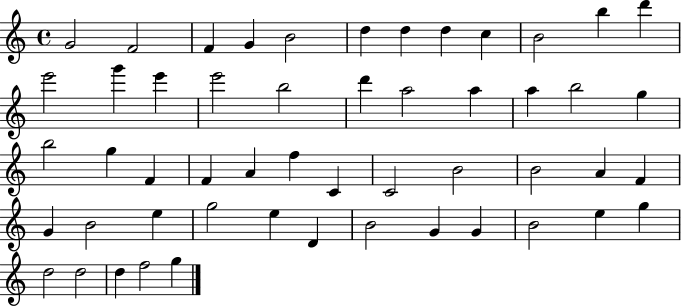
X:1
T:
M:C
L:1/8
K:C
G4 F4 | F2 G2 B4 | d2 d2 d2 c2 | B4 b2 d'2 |
e'4 g'2 e'2 | e'4 b4 | d'2 a4 a2 | a2 b4 g2 |
b4 g2 F2 | F2 A2 f2 C2 | C4 B4 | B4 A2 F2 |
G2 B4 e2 | g4 e2 D2 | B4 G2 G2 | B4 e2 g2 |
d4 d4 | d2 f4 g2 |]